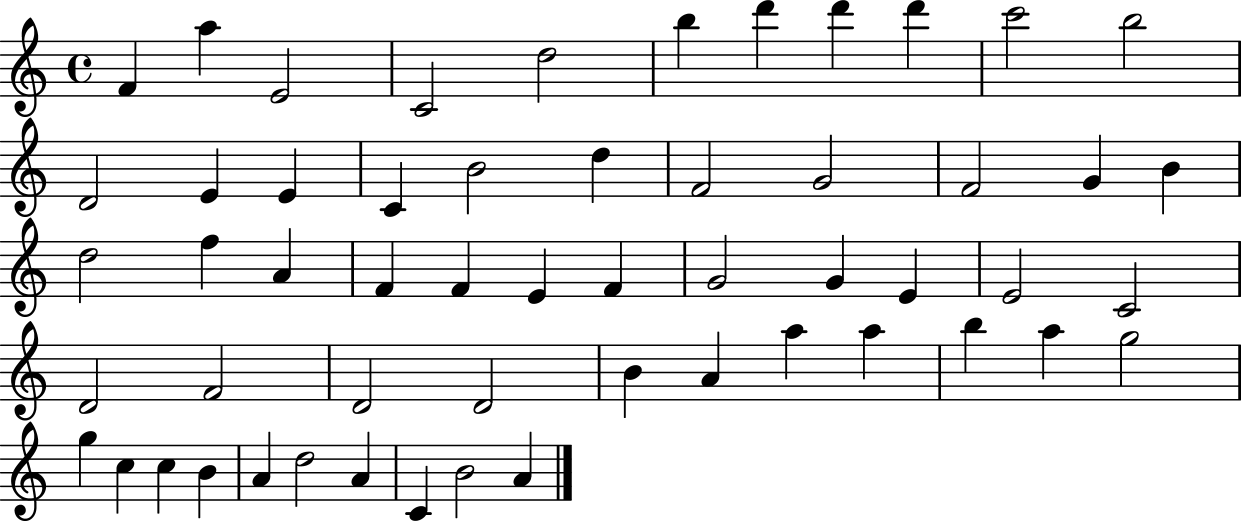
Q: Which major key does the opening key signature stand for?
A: C major